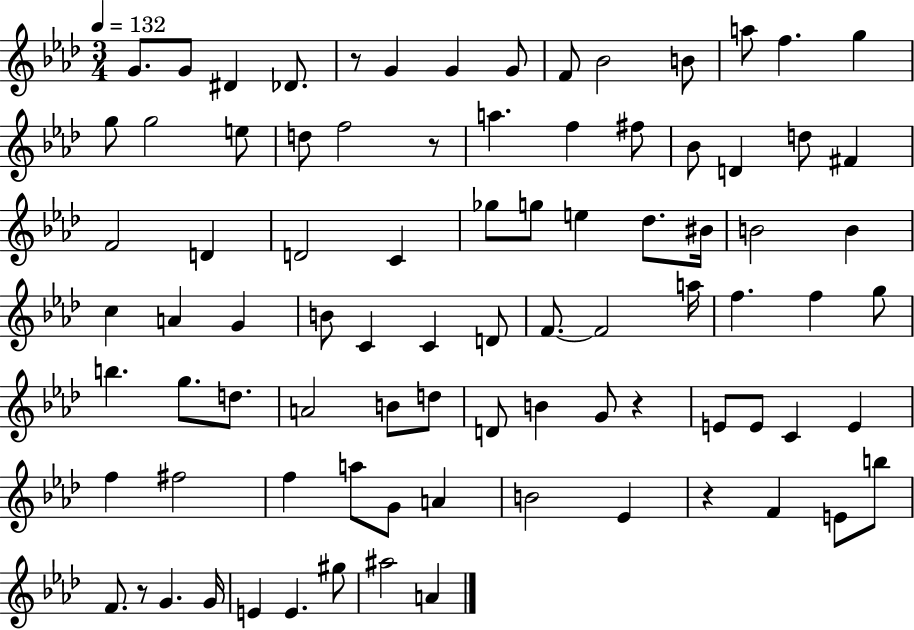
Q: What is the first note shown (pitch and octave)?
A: G4